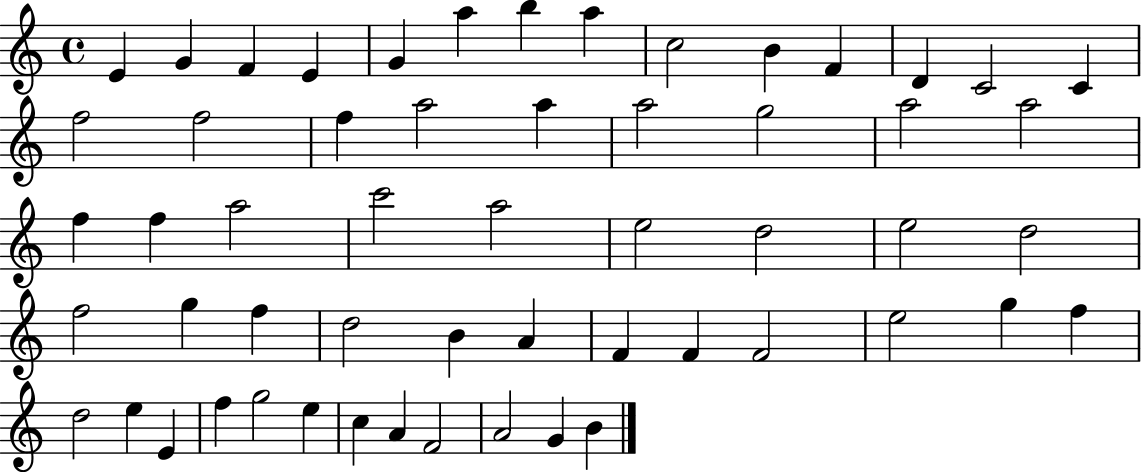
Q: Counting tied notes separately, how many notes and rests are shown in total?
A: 56